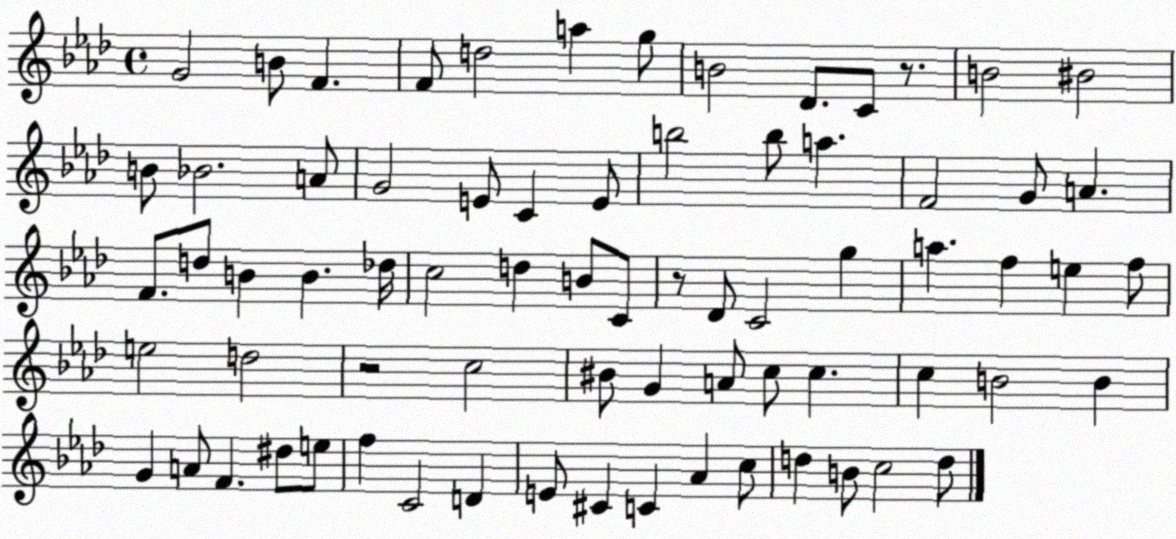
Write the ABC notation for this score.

X:1
T:
M:C
L:1/8
K:Ab
G4 =B F3 | F =d4 =a2 g | =B4 D3/2 C z3/2 | =B4 ^B4 |
=B _B6 =A | G4 =E C2 =E | =b4 =b =a3 | F4 G =A3 |
F3/2 =d =B2 =B3 _d/2 | c4 =d2 =B C | z D C4 g2 | =a3 f2 =e2 f |
=e4 =d4 | z4 c4 | ^B G2 =A c c3 | c2 =B4 =B2 |
G2 =A F3 ^d =e | f2 C4 =D2 | =E ^C2 =C2 A2 =c | =d2 =B c4 =d |]